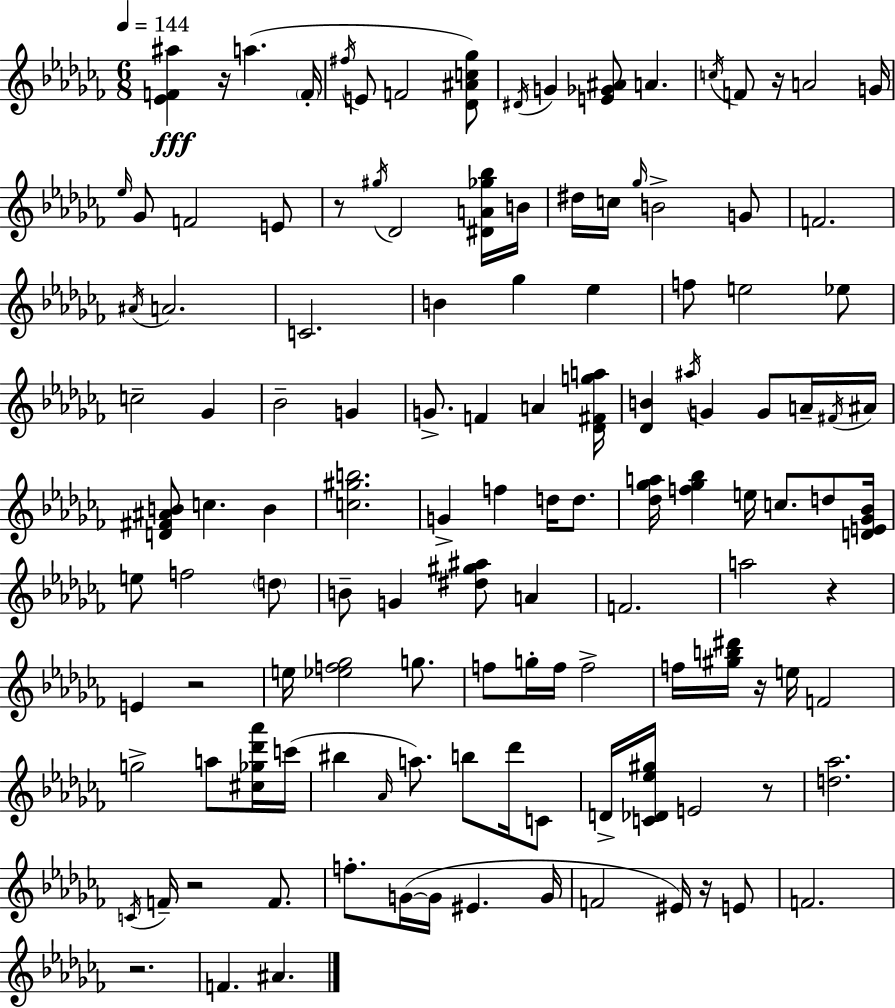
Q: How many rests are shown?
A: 10